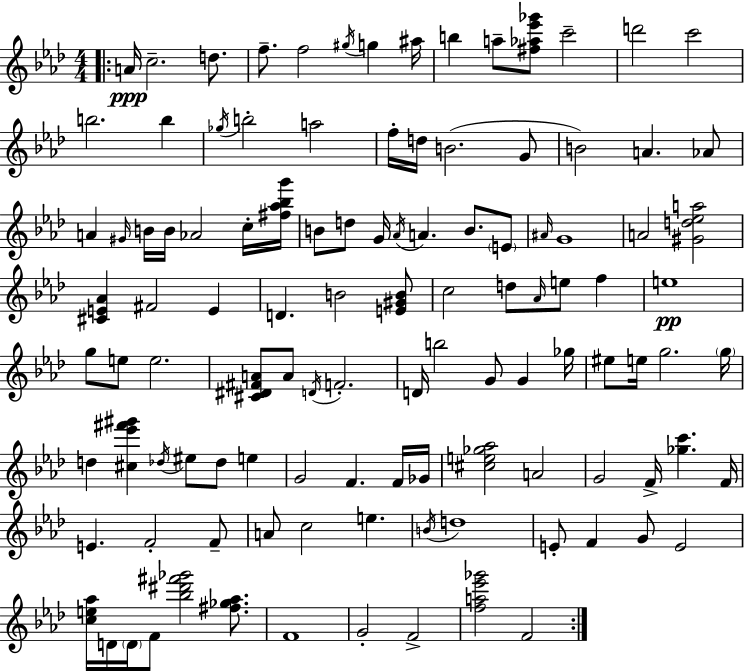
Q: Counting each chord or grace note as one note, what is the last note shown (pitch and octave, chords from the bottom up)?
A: F4